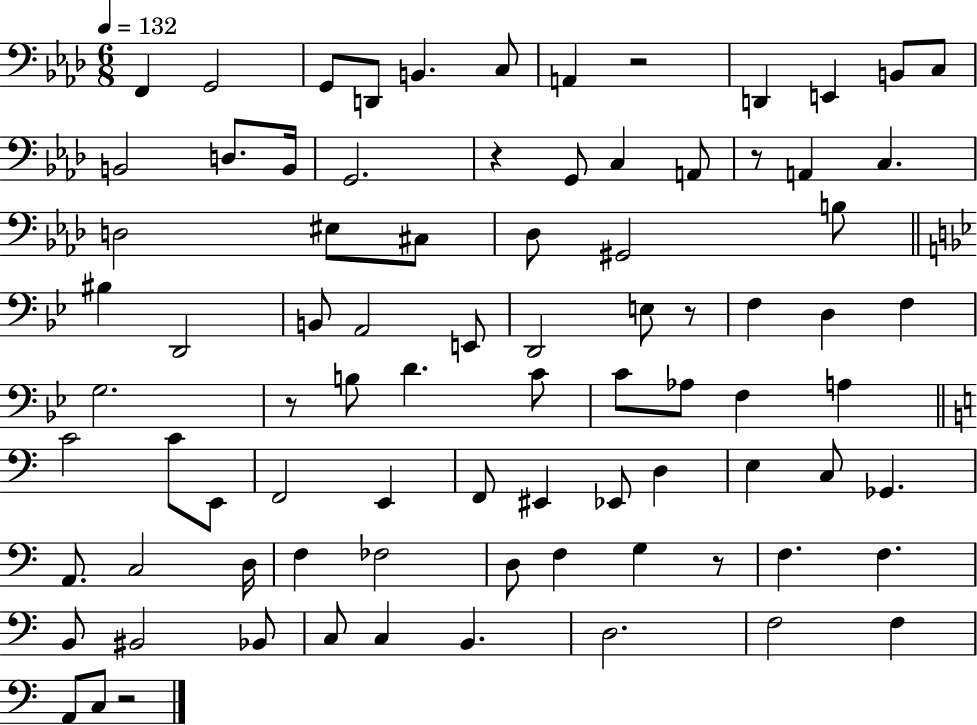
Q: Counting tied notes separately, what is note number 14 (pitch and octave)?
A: B2